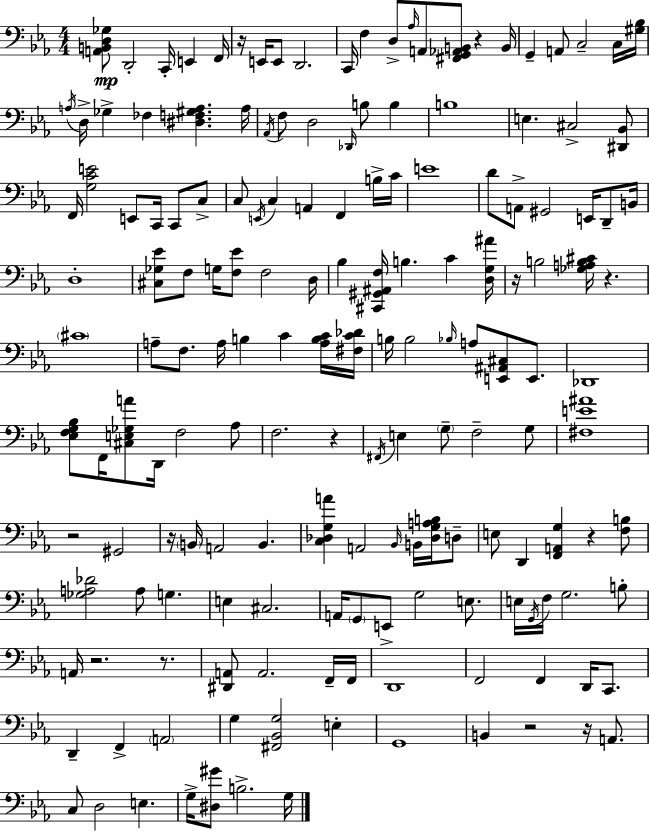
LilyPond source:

{
  \clef bass
  \numericTimeSignature
  \time 4/4
  \key ees \major
  <a, b, d ges>8\mp d,2-. c,16-. e,4 f,16 | r16 e,16 e,8 d,2. | c,16 f4 d8-> \grace { aes16 } a,8 <fis, g, aes, b,>8 r4 b,16 | g,4-- a,8 c2-- c16 <gis bes>16 | \break \acciaccatura { a16 } d16-> ges4-> fes4 <dis f gis a>4. a16 | \acciaccatura { aes,16 } f8 d2 \grace { des,16 } b8 b4 | b1 | e4. cis2-> <dis, bes,>8 | \break f,16 <g c' e'>2 e,8 c,16 c,8 c8-> | c8 \acciaccatura { e,16 } c4 a,4 f,4 b16-> c'16 | e'1 | d'8 a,8-> gis,2 e,16 d,8-- b,16 | \break d1-. | <cis ges ees'>8 f8 g16 <f ees'>8 f2 d16 | bes4 <cis, gis, ais, f>16 b4. c'4 <d g ais'>16 | r16 b2 <ges a b cis'>16 r4. | \break \parenthesize cis'1 | a8-- f8. a16 b4 c'4 <a b c'>16 <fis c' des'>16 | b16 b2 \grace { bes16 } a8 <e, ais, cis>8 e,8. | des,1 | \break <ees f g bes>8 f,16 <cis e ges a'>8 d,16 f2 aes8 | f2. r4 | \acciaccatura { fis,16 } e4 \parenthesize g8-- f2-- g8 | <fis e' ais'>1 | \break r2 gis,2 | r16 \parenthesize b,16 a,2 b,4. | <c des g a'>4 a,2 \grace { bes,16 } b,16 <des g a b>16 d8-- | e8 d,4 <f, a, g>4 r4 <f b>8 | \break <ges a des'>2 a8 g4. | e4 cis2. | a,16 \parenthesize g,8 e,8-> g2 e8. | e16 \acciaccatura { g,16 } f16 g2. b8-. | \break a,16 r2. r8. | <dis, a,>8 a,2. f,16-- f,16 | d,1 | f,2 f,4 d,16 c,8. | \break d,4-- f,4-> \parenthesize a,2 | g4 <fis, bes, g>2 e4-. | g,1 | b,4 r2 r16 a,8. | \break c8 d2 e4. | g16-> <dis gis'>8 b2.-> g16 | \bar "|."
}